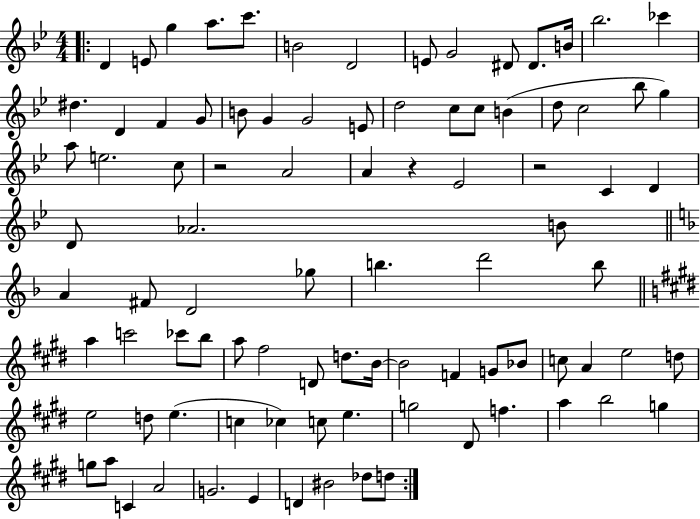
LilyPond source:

{
  \clef treble
  \numericTimeSignature
  \time 4/4
  \key bes \major
  \repeat volta 2 { \bar ".|:" d'4 e'8 g''4 a''8. c'''8. | b'2 d'2 | e'8 g'2 dis'8 dis'8. b'16 | bes''2. ces'''4 | \break dis''4. d'4 f'4 g'8 | b'8 g'4 g'2 e'8 | d''2 c''8 c''8 b'4( | d''8 c''2 bes''8 g''4) | \break a''8 e''2. c''8 | r2 a'2 | a'4 r4 ees'2 | r2 c'4 d'4 | \break d'8 aes'2. b'8 | \bar "||" \break \key d \minor a'4 fis'8 d'2 ges''8 | b''4. d'''2 b''8 | \bar "||" \break \key e \major a''4 c'''2 ces'''8 b''8 | a''8 fis''2 d'8 d''8. b'16~ | b'2 f'4 g'8 bes'8 | c''8 a'4 e''2 d''8 | \break e''2 d''8 e''4.( | c''4 ces''4) c''8 e''4. | g''2 dis'8 f''4. | a''4 b''2 g''4 | \break g''8 a''8 c'4 a'2 | g'2. e'4 | d'4 bis'2 des''8 d''8 | }
}